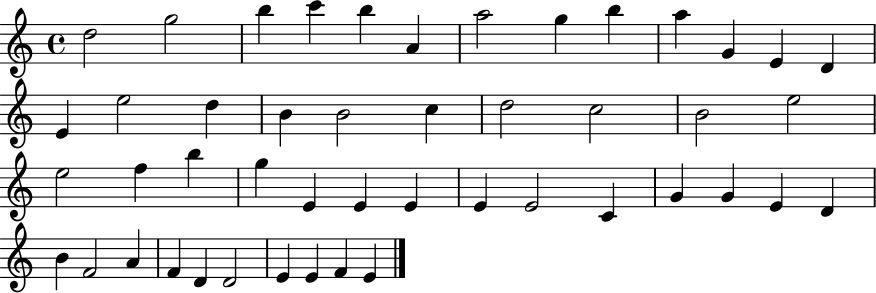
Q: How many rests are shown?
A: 0